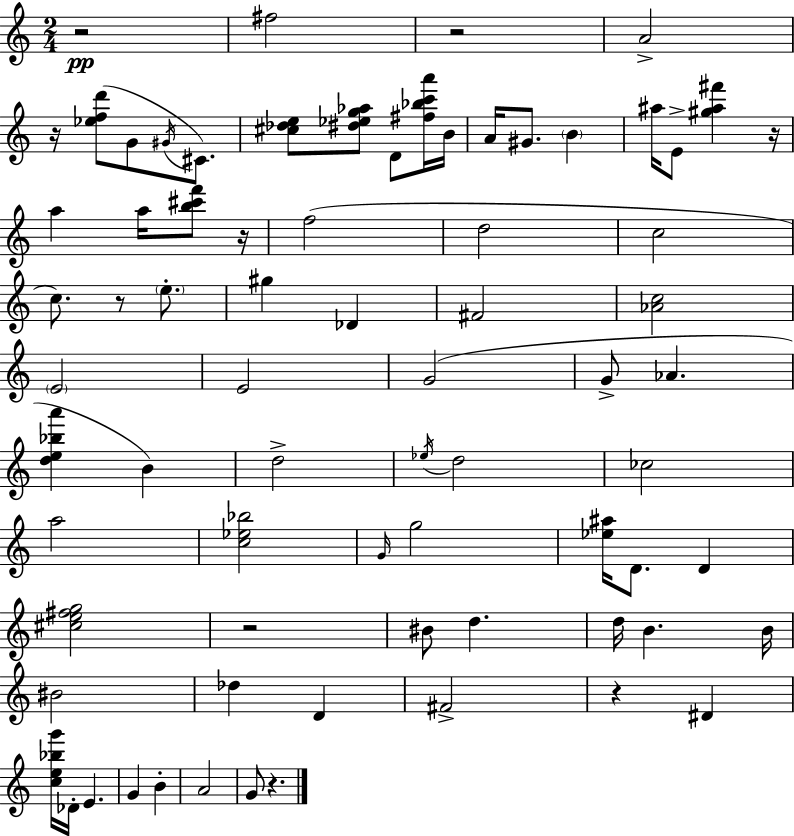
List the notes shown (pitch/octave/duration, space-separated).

R/h F#5/h R/h A4/h R/s [Eb5,F5,D6]/e G4/e {G#4/s} C#4/e. [C#5,Db5,E5]/e [D#5,Eb5,G5,Ab5]/e D4/e [F#5,Bb5,C6,A6]/s B4/s A4/s G#4/e. B4/q A#5/s E4/e [G#5,A#5,F#6]/q R/s A5/q A5/s [B5,C#6,F6]/e R/s F5/h D5/h C5/h C5/e. R/e E5/e. G#5/q Db4/q F#4/h [Ab4,C5]/h E4/h E4/h G4/h G4/e Ab4/q. [D5,E5,Bb5,A6]/q B4/q D5/h {Eb5/s} D5/h Cb5/h A5/h [C5,Eb5,Bb5]/h {G4/s} G5/h [Eb5,A#5]/s D4/e. D4/q [C#5,E5,F#5,G5]/h R/h B#4/e D5/q. D5/s B4/q. B4/s B#4/h Db5/q D4/q F#4/h R/q D#4/q [C5,E5,Bb5,G6]/s Db4/s E4/q. G4/q B4/q A4/h G4/e R/q.